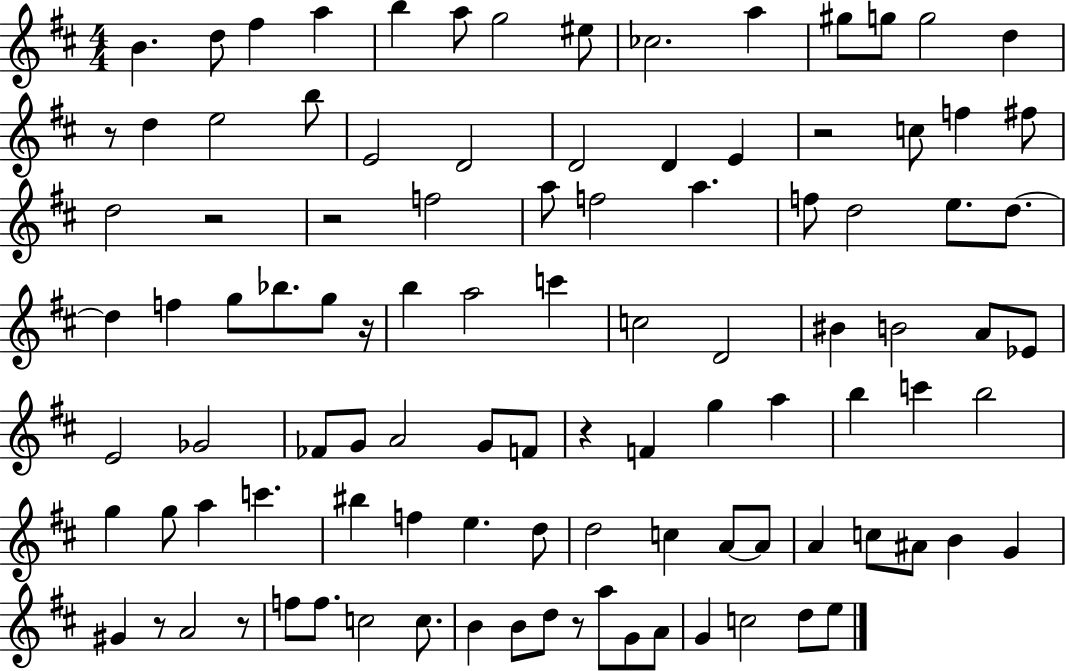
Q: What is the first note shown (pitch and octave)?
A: B4